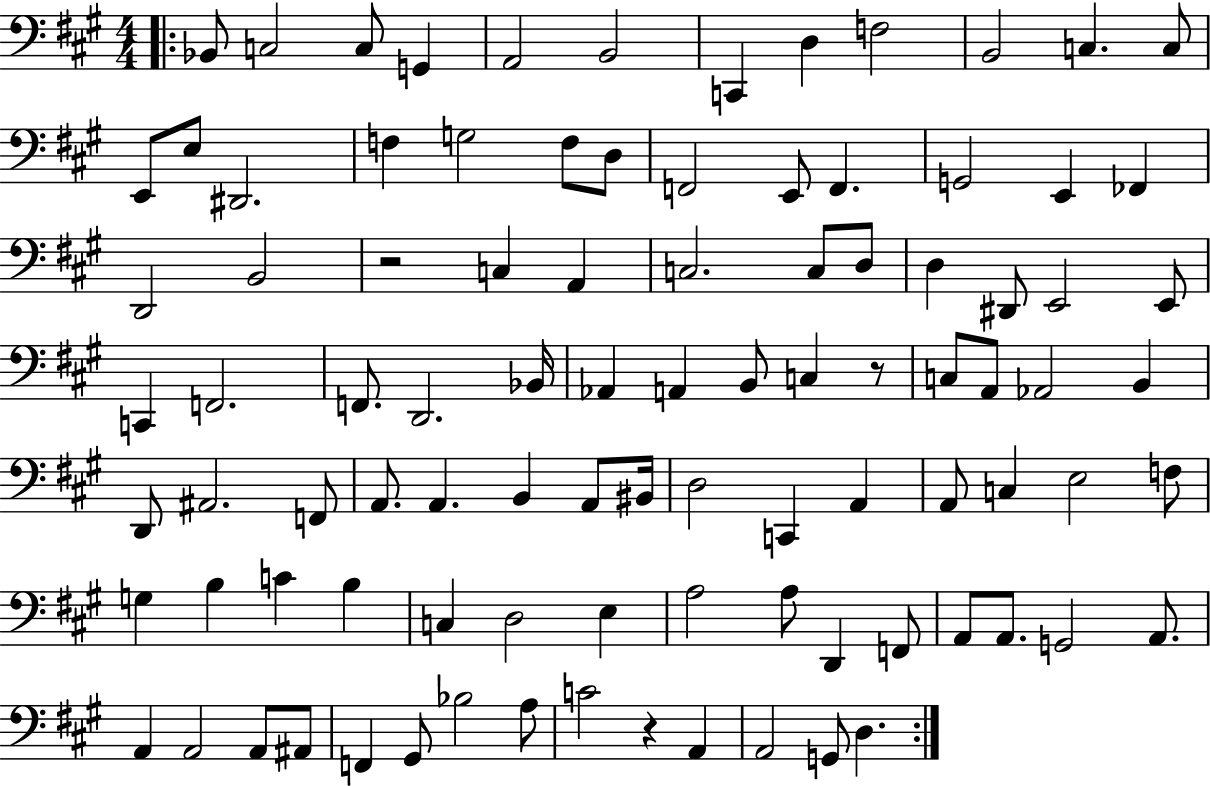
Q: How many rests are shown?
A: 3